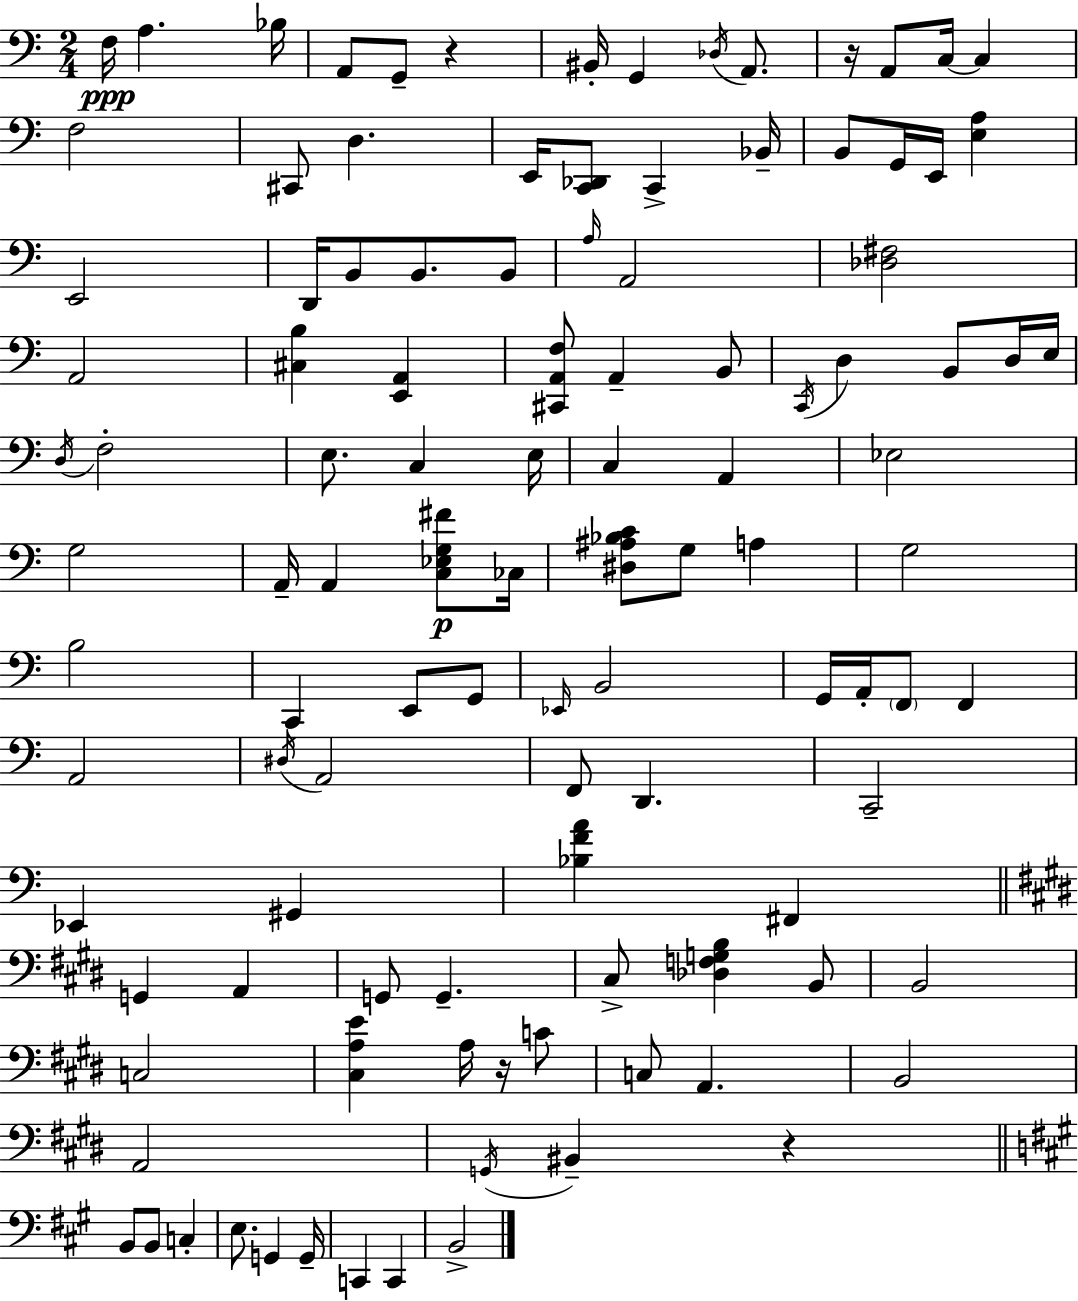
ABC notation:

X:1
T:
M:2/4
L:1/8
K:C clef=bass
!ppp!F,/2 A,3 _B,/2 | A,, !tenuto!G,, z2 | .^B,,/2 G,,2 {/_D,/2} A,,3/2 | z/2 A,, C,/2- C,2 |
F,4 | ^C,, D,3 | E,,/2 [C,,_D,,] !accent!C,,2 !tenuto!_B,,/2 | B,, G,,/2 E,,/2 [E,A,]2 |
E,,4 | D,,/2 B,, B,,3/2 B,, | {A,/2} A,,4 | [_D,^F,]4 |
A,,4 | [^C,B,]2 [E,,A,,]2 | [^C,,A,,F,] !tenuto!A,,2 B,, | {/C,,/2} D,2 B,, D,/2 E,/2 |
{/D,/2} .F,4 | E,3/2 C,2 E,/2 | C,2 A,,2 | _E,4 |
G,4 | !tenuto!A,,/2 A,,2 !p![C,_E,G,^F] _C,/2 | [^D,^A,_B,C] G, =A,2 | G,4 |
B,4 | C,,2 E,, G,, | {_E,,/2} B,,4 | G,,/2 .A,,/2 F,, F,,2 |
A,,4 | {/^D,/2} A,,4 | F,, D,,3 | !tenuto!C,,4 |
_E,,2 ^G,,2 | [_B,FA]2 ^F,,2 ||
K:E clef=bass
=G,,2 A,,2 | =G,, !tenuto!=G,,3 | !accent!C, [_D,=F,=G,B,]2 B,, | B,,4 |
=C,4 | [C,A,E]2 A,/2 z/2 =C | =C, A,,3 | B,,4 |
A,,4 | {/=G,,/2} !tenuto!^B,,2 z2 ||
K:A clef=bass
B,, B,, .=C,2 | E,3/2 =G,,2 !tenuto!=G,,/2 | =C,,2 =C,,2 | !accent!B,,4 |]